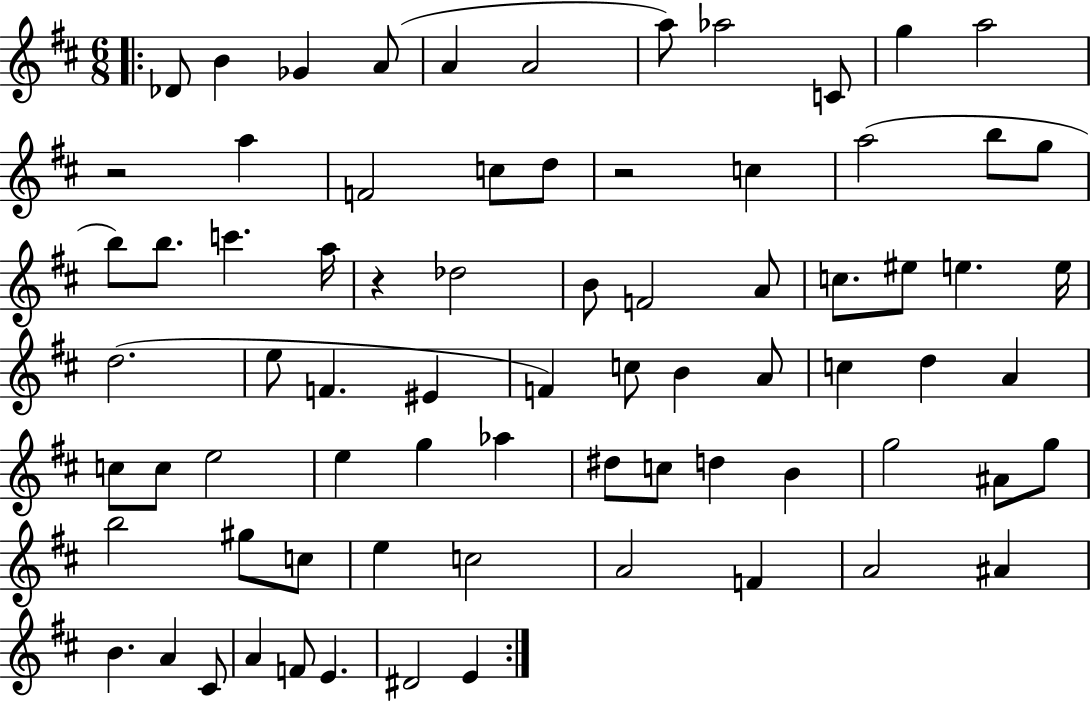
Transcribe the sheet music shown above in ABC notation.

X:1
T:
M:6/8
L:1/8
K:D
|: _D B2 _G2 (A | A2 A4 | a) _a4 =C | g2 a4 |
z4 a2 | =F4 =c d | z4 =c2 | (a4 b g |
b) b3/2 =c'3 a/2 | z2 _d4 | B =F4 A | =c3/2 ^e =e3 =e/2 |
(d6 | e =F3 ^E2 | =F2) =c B2 A | =c2 d2 A2 |
=c =c e4 | e2 g2 _a2 | ^d =c =d2 B2 | g4 ^A g |
b4 ^g =c | e2 =c4 | A4 =F2 | A4 ^A2 |
B3 A2 C | A2 =F E3 | ^D4 E2 :|